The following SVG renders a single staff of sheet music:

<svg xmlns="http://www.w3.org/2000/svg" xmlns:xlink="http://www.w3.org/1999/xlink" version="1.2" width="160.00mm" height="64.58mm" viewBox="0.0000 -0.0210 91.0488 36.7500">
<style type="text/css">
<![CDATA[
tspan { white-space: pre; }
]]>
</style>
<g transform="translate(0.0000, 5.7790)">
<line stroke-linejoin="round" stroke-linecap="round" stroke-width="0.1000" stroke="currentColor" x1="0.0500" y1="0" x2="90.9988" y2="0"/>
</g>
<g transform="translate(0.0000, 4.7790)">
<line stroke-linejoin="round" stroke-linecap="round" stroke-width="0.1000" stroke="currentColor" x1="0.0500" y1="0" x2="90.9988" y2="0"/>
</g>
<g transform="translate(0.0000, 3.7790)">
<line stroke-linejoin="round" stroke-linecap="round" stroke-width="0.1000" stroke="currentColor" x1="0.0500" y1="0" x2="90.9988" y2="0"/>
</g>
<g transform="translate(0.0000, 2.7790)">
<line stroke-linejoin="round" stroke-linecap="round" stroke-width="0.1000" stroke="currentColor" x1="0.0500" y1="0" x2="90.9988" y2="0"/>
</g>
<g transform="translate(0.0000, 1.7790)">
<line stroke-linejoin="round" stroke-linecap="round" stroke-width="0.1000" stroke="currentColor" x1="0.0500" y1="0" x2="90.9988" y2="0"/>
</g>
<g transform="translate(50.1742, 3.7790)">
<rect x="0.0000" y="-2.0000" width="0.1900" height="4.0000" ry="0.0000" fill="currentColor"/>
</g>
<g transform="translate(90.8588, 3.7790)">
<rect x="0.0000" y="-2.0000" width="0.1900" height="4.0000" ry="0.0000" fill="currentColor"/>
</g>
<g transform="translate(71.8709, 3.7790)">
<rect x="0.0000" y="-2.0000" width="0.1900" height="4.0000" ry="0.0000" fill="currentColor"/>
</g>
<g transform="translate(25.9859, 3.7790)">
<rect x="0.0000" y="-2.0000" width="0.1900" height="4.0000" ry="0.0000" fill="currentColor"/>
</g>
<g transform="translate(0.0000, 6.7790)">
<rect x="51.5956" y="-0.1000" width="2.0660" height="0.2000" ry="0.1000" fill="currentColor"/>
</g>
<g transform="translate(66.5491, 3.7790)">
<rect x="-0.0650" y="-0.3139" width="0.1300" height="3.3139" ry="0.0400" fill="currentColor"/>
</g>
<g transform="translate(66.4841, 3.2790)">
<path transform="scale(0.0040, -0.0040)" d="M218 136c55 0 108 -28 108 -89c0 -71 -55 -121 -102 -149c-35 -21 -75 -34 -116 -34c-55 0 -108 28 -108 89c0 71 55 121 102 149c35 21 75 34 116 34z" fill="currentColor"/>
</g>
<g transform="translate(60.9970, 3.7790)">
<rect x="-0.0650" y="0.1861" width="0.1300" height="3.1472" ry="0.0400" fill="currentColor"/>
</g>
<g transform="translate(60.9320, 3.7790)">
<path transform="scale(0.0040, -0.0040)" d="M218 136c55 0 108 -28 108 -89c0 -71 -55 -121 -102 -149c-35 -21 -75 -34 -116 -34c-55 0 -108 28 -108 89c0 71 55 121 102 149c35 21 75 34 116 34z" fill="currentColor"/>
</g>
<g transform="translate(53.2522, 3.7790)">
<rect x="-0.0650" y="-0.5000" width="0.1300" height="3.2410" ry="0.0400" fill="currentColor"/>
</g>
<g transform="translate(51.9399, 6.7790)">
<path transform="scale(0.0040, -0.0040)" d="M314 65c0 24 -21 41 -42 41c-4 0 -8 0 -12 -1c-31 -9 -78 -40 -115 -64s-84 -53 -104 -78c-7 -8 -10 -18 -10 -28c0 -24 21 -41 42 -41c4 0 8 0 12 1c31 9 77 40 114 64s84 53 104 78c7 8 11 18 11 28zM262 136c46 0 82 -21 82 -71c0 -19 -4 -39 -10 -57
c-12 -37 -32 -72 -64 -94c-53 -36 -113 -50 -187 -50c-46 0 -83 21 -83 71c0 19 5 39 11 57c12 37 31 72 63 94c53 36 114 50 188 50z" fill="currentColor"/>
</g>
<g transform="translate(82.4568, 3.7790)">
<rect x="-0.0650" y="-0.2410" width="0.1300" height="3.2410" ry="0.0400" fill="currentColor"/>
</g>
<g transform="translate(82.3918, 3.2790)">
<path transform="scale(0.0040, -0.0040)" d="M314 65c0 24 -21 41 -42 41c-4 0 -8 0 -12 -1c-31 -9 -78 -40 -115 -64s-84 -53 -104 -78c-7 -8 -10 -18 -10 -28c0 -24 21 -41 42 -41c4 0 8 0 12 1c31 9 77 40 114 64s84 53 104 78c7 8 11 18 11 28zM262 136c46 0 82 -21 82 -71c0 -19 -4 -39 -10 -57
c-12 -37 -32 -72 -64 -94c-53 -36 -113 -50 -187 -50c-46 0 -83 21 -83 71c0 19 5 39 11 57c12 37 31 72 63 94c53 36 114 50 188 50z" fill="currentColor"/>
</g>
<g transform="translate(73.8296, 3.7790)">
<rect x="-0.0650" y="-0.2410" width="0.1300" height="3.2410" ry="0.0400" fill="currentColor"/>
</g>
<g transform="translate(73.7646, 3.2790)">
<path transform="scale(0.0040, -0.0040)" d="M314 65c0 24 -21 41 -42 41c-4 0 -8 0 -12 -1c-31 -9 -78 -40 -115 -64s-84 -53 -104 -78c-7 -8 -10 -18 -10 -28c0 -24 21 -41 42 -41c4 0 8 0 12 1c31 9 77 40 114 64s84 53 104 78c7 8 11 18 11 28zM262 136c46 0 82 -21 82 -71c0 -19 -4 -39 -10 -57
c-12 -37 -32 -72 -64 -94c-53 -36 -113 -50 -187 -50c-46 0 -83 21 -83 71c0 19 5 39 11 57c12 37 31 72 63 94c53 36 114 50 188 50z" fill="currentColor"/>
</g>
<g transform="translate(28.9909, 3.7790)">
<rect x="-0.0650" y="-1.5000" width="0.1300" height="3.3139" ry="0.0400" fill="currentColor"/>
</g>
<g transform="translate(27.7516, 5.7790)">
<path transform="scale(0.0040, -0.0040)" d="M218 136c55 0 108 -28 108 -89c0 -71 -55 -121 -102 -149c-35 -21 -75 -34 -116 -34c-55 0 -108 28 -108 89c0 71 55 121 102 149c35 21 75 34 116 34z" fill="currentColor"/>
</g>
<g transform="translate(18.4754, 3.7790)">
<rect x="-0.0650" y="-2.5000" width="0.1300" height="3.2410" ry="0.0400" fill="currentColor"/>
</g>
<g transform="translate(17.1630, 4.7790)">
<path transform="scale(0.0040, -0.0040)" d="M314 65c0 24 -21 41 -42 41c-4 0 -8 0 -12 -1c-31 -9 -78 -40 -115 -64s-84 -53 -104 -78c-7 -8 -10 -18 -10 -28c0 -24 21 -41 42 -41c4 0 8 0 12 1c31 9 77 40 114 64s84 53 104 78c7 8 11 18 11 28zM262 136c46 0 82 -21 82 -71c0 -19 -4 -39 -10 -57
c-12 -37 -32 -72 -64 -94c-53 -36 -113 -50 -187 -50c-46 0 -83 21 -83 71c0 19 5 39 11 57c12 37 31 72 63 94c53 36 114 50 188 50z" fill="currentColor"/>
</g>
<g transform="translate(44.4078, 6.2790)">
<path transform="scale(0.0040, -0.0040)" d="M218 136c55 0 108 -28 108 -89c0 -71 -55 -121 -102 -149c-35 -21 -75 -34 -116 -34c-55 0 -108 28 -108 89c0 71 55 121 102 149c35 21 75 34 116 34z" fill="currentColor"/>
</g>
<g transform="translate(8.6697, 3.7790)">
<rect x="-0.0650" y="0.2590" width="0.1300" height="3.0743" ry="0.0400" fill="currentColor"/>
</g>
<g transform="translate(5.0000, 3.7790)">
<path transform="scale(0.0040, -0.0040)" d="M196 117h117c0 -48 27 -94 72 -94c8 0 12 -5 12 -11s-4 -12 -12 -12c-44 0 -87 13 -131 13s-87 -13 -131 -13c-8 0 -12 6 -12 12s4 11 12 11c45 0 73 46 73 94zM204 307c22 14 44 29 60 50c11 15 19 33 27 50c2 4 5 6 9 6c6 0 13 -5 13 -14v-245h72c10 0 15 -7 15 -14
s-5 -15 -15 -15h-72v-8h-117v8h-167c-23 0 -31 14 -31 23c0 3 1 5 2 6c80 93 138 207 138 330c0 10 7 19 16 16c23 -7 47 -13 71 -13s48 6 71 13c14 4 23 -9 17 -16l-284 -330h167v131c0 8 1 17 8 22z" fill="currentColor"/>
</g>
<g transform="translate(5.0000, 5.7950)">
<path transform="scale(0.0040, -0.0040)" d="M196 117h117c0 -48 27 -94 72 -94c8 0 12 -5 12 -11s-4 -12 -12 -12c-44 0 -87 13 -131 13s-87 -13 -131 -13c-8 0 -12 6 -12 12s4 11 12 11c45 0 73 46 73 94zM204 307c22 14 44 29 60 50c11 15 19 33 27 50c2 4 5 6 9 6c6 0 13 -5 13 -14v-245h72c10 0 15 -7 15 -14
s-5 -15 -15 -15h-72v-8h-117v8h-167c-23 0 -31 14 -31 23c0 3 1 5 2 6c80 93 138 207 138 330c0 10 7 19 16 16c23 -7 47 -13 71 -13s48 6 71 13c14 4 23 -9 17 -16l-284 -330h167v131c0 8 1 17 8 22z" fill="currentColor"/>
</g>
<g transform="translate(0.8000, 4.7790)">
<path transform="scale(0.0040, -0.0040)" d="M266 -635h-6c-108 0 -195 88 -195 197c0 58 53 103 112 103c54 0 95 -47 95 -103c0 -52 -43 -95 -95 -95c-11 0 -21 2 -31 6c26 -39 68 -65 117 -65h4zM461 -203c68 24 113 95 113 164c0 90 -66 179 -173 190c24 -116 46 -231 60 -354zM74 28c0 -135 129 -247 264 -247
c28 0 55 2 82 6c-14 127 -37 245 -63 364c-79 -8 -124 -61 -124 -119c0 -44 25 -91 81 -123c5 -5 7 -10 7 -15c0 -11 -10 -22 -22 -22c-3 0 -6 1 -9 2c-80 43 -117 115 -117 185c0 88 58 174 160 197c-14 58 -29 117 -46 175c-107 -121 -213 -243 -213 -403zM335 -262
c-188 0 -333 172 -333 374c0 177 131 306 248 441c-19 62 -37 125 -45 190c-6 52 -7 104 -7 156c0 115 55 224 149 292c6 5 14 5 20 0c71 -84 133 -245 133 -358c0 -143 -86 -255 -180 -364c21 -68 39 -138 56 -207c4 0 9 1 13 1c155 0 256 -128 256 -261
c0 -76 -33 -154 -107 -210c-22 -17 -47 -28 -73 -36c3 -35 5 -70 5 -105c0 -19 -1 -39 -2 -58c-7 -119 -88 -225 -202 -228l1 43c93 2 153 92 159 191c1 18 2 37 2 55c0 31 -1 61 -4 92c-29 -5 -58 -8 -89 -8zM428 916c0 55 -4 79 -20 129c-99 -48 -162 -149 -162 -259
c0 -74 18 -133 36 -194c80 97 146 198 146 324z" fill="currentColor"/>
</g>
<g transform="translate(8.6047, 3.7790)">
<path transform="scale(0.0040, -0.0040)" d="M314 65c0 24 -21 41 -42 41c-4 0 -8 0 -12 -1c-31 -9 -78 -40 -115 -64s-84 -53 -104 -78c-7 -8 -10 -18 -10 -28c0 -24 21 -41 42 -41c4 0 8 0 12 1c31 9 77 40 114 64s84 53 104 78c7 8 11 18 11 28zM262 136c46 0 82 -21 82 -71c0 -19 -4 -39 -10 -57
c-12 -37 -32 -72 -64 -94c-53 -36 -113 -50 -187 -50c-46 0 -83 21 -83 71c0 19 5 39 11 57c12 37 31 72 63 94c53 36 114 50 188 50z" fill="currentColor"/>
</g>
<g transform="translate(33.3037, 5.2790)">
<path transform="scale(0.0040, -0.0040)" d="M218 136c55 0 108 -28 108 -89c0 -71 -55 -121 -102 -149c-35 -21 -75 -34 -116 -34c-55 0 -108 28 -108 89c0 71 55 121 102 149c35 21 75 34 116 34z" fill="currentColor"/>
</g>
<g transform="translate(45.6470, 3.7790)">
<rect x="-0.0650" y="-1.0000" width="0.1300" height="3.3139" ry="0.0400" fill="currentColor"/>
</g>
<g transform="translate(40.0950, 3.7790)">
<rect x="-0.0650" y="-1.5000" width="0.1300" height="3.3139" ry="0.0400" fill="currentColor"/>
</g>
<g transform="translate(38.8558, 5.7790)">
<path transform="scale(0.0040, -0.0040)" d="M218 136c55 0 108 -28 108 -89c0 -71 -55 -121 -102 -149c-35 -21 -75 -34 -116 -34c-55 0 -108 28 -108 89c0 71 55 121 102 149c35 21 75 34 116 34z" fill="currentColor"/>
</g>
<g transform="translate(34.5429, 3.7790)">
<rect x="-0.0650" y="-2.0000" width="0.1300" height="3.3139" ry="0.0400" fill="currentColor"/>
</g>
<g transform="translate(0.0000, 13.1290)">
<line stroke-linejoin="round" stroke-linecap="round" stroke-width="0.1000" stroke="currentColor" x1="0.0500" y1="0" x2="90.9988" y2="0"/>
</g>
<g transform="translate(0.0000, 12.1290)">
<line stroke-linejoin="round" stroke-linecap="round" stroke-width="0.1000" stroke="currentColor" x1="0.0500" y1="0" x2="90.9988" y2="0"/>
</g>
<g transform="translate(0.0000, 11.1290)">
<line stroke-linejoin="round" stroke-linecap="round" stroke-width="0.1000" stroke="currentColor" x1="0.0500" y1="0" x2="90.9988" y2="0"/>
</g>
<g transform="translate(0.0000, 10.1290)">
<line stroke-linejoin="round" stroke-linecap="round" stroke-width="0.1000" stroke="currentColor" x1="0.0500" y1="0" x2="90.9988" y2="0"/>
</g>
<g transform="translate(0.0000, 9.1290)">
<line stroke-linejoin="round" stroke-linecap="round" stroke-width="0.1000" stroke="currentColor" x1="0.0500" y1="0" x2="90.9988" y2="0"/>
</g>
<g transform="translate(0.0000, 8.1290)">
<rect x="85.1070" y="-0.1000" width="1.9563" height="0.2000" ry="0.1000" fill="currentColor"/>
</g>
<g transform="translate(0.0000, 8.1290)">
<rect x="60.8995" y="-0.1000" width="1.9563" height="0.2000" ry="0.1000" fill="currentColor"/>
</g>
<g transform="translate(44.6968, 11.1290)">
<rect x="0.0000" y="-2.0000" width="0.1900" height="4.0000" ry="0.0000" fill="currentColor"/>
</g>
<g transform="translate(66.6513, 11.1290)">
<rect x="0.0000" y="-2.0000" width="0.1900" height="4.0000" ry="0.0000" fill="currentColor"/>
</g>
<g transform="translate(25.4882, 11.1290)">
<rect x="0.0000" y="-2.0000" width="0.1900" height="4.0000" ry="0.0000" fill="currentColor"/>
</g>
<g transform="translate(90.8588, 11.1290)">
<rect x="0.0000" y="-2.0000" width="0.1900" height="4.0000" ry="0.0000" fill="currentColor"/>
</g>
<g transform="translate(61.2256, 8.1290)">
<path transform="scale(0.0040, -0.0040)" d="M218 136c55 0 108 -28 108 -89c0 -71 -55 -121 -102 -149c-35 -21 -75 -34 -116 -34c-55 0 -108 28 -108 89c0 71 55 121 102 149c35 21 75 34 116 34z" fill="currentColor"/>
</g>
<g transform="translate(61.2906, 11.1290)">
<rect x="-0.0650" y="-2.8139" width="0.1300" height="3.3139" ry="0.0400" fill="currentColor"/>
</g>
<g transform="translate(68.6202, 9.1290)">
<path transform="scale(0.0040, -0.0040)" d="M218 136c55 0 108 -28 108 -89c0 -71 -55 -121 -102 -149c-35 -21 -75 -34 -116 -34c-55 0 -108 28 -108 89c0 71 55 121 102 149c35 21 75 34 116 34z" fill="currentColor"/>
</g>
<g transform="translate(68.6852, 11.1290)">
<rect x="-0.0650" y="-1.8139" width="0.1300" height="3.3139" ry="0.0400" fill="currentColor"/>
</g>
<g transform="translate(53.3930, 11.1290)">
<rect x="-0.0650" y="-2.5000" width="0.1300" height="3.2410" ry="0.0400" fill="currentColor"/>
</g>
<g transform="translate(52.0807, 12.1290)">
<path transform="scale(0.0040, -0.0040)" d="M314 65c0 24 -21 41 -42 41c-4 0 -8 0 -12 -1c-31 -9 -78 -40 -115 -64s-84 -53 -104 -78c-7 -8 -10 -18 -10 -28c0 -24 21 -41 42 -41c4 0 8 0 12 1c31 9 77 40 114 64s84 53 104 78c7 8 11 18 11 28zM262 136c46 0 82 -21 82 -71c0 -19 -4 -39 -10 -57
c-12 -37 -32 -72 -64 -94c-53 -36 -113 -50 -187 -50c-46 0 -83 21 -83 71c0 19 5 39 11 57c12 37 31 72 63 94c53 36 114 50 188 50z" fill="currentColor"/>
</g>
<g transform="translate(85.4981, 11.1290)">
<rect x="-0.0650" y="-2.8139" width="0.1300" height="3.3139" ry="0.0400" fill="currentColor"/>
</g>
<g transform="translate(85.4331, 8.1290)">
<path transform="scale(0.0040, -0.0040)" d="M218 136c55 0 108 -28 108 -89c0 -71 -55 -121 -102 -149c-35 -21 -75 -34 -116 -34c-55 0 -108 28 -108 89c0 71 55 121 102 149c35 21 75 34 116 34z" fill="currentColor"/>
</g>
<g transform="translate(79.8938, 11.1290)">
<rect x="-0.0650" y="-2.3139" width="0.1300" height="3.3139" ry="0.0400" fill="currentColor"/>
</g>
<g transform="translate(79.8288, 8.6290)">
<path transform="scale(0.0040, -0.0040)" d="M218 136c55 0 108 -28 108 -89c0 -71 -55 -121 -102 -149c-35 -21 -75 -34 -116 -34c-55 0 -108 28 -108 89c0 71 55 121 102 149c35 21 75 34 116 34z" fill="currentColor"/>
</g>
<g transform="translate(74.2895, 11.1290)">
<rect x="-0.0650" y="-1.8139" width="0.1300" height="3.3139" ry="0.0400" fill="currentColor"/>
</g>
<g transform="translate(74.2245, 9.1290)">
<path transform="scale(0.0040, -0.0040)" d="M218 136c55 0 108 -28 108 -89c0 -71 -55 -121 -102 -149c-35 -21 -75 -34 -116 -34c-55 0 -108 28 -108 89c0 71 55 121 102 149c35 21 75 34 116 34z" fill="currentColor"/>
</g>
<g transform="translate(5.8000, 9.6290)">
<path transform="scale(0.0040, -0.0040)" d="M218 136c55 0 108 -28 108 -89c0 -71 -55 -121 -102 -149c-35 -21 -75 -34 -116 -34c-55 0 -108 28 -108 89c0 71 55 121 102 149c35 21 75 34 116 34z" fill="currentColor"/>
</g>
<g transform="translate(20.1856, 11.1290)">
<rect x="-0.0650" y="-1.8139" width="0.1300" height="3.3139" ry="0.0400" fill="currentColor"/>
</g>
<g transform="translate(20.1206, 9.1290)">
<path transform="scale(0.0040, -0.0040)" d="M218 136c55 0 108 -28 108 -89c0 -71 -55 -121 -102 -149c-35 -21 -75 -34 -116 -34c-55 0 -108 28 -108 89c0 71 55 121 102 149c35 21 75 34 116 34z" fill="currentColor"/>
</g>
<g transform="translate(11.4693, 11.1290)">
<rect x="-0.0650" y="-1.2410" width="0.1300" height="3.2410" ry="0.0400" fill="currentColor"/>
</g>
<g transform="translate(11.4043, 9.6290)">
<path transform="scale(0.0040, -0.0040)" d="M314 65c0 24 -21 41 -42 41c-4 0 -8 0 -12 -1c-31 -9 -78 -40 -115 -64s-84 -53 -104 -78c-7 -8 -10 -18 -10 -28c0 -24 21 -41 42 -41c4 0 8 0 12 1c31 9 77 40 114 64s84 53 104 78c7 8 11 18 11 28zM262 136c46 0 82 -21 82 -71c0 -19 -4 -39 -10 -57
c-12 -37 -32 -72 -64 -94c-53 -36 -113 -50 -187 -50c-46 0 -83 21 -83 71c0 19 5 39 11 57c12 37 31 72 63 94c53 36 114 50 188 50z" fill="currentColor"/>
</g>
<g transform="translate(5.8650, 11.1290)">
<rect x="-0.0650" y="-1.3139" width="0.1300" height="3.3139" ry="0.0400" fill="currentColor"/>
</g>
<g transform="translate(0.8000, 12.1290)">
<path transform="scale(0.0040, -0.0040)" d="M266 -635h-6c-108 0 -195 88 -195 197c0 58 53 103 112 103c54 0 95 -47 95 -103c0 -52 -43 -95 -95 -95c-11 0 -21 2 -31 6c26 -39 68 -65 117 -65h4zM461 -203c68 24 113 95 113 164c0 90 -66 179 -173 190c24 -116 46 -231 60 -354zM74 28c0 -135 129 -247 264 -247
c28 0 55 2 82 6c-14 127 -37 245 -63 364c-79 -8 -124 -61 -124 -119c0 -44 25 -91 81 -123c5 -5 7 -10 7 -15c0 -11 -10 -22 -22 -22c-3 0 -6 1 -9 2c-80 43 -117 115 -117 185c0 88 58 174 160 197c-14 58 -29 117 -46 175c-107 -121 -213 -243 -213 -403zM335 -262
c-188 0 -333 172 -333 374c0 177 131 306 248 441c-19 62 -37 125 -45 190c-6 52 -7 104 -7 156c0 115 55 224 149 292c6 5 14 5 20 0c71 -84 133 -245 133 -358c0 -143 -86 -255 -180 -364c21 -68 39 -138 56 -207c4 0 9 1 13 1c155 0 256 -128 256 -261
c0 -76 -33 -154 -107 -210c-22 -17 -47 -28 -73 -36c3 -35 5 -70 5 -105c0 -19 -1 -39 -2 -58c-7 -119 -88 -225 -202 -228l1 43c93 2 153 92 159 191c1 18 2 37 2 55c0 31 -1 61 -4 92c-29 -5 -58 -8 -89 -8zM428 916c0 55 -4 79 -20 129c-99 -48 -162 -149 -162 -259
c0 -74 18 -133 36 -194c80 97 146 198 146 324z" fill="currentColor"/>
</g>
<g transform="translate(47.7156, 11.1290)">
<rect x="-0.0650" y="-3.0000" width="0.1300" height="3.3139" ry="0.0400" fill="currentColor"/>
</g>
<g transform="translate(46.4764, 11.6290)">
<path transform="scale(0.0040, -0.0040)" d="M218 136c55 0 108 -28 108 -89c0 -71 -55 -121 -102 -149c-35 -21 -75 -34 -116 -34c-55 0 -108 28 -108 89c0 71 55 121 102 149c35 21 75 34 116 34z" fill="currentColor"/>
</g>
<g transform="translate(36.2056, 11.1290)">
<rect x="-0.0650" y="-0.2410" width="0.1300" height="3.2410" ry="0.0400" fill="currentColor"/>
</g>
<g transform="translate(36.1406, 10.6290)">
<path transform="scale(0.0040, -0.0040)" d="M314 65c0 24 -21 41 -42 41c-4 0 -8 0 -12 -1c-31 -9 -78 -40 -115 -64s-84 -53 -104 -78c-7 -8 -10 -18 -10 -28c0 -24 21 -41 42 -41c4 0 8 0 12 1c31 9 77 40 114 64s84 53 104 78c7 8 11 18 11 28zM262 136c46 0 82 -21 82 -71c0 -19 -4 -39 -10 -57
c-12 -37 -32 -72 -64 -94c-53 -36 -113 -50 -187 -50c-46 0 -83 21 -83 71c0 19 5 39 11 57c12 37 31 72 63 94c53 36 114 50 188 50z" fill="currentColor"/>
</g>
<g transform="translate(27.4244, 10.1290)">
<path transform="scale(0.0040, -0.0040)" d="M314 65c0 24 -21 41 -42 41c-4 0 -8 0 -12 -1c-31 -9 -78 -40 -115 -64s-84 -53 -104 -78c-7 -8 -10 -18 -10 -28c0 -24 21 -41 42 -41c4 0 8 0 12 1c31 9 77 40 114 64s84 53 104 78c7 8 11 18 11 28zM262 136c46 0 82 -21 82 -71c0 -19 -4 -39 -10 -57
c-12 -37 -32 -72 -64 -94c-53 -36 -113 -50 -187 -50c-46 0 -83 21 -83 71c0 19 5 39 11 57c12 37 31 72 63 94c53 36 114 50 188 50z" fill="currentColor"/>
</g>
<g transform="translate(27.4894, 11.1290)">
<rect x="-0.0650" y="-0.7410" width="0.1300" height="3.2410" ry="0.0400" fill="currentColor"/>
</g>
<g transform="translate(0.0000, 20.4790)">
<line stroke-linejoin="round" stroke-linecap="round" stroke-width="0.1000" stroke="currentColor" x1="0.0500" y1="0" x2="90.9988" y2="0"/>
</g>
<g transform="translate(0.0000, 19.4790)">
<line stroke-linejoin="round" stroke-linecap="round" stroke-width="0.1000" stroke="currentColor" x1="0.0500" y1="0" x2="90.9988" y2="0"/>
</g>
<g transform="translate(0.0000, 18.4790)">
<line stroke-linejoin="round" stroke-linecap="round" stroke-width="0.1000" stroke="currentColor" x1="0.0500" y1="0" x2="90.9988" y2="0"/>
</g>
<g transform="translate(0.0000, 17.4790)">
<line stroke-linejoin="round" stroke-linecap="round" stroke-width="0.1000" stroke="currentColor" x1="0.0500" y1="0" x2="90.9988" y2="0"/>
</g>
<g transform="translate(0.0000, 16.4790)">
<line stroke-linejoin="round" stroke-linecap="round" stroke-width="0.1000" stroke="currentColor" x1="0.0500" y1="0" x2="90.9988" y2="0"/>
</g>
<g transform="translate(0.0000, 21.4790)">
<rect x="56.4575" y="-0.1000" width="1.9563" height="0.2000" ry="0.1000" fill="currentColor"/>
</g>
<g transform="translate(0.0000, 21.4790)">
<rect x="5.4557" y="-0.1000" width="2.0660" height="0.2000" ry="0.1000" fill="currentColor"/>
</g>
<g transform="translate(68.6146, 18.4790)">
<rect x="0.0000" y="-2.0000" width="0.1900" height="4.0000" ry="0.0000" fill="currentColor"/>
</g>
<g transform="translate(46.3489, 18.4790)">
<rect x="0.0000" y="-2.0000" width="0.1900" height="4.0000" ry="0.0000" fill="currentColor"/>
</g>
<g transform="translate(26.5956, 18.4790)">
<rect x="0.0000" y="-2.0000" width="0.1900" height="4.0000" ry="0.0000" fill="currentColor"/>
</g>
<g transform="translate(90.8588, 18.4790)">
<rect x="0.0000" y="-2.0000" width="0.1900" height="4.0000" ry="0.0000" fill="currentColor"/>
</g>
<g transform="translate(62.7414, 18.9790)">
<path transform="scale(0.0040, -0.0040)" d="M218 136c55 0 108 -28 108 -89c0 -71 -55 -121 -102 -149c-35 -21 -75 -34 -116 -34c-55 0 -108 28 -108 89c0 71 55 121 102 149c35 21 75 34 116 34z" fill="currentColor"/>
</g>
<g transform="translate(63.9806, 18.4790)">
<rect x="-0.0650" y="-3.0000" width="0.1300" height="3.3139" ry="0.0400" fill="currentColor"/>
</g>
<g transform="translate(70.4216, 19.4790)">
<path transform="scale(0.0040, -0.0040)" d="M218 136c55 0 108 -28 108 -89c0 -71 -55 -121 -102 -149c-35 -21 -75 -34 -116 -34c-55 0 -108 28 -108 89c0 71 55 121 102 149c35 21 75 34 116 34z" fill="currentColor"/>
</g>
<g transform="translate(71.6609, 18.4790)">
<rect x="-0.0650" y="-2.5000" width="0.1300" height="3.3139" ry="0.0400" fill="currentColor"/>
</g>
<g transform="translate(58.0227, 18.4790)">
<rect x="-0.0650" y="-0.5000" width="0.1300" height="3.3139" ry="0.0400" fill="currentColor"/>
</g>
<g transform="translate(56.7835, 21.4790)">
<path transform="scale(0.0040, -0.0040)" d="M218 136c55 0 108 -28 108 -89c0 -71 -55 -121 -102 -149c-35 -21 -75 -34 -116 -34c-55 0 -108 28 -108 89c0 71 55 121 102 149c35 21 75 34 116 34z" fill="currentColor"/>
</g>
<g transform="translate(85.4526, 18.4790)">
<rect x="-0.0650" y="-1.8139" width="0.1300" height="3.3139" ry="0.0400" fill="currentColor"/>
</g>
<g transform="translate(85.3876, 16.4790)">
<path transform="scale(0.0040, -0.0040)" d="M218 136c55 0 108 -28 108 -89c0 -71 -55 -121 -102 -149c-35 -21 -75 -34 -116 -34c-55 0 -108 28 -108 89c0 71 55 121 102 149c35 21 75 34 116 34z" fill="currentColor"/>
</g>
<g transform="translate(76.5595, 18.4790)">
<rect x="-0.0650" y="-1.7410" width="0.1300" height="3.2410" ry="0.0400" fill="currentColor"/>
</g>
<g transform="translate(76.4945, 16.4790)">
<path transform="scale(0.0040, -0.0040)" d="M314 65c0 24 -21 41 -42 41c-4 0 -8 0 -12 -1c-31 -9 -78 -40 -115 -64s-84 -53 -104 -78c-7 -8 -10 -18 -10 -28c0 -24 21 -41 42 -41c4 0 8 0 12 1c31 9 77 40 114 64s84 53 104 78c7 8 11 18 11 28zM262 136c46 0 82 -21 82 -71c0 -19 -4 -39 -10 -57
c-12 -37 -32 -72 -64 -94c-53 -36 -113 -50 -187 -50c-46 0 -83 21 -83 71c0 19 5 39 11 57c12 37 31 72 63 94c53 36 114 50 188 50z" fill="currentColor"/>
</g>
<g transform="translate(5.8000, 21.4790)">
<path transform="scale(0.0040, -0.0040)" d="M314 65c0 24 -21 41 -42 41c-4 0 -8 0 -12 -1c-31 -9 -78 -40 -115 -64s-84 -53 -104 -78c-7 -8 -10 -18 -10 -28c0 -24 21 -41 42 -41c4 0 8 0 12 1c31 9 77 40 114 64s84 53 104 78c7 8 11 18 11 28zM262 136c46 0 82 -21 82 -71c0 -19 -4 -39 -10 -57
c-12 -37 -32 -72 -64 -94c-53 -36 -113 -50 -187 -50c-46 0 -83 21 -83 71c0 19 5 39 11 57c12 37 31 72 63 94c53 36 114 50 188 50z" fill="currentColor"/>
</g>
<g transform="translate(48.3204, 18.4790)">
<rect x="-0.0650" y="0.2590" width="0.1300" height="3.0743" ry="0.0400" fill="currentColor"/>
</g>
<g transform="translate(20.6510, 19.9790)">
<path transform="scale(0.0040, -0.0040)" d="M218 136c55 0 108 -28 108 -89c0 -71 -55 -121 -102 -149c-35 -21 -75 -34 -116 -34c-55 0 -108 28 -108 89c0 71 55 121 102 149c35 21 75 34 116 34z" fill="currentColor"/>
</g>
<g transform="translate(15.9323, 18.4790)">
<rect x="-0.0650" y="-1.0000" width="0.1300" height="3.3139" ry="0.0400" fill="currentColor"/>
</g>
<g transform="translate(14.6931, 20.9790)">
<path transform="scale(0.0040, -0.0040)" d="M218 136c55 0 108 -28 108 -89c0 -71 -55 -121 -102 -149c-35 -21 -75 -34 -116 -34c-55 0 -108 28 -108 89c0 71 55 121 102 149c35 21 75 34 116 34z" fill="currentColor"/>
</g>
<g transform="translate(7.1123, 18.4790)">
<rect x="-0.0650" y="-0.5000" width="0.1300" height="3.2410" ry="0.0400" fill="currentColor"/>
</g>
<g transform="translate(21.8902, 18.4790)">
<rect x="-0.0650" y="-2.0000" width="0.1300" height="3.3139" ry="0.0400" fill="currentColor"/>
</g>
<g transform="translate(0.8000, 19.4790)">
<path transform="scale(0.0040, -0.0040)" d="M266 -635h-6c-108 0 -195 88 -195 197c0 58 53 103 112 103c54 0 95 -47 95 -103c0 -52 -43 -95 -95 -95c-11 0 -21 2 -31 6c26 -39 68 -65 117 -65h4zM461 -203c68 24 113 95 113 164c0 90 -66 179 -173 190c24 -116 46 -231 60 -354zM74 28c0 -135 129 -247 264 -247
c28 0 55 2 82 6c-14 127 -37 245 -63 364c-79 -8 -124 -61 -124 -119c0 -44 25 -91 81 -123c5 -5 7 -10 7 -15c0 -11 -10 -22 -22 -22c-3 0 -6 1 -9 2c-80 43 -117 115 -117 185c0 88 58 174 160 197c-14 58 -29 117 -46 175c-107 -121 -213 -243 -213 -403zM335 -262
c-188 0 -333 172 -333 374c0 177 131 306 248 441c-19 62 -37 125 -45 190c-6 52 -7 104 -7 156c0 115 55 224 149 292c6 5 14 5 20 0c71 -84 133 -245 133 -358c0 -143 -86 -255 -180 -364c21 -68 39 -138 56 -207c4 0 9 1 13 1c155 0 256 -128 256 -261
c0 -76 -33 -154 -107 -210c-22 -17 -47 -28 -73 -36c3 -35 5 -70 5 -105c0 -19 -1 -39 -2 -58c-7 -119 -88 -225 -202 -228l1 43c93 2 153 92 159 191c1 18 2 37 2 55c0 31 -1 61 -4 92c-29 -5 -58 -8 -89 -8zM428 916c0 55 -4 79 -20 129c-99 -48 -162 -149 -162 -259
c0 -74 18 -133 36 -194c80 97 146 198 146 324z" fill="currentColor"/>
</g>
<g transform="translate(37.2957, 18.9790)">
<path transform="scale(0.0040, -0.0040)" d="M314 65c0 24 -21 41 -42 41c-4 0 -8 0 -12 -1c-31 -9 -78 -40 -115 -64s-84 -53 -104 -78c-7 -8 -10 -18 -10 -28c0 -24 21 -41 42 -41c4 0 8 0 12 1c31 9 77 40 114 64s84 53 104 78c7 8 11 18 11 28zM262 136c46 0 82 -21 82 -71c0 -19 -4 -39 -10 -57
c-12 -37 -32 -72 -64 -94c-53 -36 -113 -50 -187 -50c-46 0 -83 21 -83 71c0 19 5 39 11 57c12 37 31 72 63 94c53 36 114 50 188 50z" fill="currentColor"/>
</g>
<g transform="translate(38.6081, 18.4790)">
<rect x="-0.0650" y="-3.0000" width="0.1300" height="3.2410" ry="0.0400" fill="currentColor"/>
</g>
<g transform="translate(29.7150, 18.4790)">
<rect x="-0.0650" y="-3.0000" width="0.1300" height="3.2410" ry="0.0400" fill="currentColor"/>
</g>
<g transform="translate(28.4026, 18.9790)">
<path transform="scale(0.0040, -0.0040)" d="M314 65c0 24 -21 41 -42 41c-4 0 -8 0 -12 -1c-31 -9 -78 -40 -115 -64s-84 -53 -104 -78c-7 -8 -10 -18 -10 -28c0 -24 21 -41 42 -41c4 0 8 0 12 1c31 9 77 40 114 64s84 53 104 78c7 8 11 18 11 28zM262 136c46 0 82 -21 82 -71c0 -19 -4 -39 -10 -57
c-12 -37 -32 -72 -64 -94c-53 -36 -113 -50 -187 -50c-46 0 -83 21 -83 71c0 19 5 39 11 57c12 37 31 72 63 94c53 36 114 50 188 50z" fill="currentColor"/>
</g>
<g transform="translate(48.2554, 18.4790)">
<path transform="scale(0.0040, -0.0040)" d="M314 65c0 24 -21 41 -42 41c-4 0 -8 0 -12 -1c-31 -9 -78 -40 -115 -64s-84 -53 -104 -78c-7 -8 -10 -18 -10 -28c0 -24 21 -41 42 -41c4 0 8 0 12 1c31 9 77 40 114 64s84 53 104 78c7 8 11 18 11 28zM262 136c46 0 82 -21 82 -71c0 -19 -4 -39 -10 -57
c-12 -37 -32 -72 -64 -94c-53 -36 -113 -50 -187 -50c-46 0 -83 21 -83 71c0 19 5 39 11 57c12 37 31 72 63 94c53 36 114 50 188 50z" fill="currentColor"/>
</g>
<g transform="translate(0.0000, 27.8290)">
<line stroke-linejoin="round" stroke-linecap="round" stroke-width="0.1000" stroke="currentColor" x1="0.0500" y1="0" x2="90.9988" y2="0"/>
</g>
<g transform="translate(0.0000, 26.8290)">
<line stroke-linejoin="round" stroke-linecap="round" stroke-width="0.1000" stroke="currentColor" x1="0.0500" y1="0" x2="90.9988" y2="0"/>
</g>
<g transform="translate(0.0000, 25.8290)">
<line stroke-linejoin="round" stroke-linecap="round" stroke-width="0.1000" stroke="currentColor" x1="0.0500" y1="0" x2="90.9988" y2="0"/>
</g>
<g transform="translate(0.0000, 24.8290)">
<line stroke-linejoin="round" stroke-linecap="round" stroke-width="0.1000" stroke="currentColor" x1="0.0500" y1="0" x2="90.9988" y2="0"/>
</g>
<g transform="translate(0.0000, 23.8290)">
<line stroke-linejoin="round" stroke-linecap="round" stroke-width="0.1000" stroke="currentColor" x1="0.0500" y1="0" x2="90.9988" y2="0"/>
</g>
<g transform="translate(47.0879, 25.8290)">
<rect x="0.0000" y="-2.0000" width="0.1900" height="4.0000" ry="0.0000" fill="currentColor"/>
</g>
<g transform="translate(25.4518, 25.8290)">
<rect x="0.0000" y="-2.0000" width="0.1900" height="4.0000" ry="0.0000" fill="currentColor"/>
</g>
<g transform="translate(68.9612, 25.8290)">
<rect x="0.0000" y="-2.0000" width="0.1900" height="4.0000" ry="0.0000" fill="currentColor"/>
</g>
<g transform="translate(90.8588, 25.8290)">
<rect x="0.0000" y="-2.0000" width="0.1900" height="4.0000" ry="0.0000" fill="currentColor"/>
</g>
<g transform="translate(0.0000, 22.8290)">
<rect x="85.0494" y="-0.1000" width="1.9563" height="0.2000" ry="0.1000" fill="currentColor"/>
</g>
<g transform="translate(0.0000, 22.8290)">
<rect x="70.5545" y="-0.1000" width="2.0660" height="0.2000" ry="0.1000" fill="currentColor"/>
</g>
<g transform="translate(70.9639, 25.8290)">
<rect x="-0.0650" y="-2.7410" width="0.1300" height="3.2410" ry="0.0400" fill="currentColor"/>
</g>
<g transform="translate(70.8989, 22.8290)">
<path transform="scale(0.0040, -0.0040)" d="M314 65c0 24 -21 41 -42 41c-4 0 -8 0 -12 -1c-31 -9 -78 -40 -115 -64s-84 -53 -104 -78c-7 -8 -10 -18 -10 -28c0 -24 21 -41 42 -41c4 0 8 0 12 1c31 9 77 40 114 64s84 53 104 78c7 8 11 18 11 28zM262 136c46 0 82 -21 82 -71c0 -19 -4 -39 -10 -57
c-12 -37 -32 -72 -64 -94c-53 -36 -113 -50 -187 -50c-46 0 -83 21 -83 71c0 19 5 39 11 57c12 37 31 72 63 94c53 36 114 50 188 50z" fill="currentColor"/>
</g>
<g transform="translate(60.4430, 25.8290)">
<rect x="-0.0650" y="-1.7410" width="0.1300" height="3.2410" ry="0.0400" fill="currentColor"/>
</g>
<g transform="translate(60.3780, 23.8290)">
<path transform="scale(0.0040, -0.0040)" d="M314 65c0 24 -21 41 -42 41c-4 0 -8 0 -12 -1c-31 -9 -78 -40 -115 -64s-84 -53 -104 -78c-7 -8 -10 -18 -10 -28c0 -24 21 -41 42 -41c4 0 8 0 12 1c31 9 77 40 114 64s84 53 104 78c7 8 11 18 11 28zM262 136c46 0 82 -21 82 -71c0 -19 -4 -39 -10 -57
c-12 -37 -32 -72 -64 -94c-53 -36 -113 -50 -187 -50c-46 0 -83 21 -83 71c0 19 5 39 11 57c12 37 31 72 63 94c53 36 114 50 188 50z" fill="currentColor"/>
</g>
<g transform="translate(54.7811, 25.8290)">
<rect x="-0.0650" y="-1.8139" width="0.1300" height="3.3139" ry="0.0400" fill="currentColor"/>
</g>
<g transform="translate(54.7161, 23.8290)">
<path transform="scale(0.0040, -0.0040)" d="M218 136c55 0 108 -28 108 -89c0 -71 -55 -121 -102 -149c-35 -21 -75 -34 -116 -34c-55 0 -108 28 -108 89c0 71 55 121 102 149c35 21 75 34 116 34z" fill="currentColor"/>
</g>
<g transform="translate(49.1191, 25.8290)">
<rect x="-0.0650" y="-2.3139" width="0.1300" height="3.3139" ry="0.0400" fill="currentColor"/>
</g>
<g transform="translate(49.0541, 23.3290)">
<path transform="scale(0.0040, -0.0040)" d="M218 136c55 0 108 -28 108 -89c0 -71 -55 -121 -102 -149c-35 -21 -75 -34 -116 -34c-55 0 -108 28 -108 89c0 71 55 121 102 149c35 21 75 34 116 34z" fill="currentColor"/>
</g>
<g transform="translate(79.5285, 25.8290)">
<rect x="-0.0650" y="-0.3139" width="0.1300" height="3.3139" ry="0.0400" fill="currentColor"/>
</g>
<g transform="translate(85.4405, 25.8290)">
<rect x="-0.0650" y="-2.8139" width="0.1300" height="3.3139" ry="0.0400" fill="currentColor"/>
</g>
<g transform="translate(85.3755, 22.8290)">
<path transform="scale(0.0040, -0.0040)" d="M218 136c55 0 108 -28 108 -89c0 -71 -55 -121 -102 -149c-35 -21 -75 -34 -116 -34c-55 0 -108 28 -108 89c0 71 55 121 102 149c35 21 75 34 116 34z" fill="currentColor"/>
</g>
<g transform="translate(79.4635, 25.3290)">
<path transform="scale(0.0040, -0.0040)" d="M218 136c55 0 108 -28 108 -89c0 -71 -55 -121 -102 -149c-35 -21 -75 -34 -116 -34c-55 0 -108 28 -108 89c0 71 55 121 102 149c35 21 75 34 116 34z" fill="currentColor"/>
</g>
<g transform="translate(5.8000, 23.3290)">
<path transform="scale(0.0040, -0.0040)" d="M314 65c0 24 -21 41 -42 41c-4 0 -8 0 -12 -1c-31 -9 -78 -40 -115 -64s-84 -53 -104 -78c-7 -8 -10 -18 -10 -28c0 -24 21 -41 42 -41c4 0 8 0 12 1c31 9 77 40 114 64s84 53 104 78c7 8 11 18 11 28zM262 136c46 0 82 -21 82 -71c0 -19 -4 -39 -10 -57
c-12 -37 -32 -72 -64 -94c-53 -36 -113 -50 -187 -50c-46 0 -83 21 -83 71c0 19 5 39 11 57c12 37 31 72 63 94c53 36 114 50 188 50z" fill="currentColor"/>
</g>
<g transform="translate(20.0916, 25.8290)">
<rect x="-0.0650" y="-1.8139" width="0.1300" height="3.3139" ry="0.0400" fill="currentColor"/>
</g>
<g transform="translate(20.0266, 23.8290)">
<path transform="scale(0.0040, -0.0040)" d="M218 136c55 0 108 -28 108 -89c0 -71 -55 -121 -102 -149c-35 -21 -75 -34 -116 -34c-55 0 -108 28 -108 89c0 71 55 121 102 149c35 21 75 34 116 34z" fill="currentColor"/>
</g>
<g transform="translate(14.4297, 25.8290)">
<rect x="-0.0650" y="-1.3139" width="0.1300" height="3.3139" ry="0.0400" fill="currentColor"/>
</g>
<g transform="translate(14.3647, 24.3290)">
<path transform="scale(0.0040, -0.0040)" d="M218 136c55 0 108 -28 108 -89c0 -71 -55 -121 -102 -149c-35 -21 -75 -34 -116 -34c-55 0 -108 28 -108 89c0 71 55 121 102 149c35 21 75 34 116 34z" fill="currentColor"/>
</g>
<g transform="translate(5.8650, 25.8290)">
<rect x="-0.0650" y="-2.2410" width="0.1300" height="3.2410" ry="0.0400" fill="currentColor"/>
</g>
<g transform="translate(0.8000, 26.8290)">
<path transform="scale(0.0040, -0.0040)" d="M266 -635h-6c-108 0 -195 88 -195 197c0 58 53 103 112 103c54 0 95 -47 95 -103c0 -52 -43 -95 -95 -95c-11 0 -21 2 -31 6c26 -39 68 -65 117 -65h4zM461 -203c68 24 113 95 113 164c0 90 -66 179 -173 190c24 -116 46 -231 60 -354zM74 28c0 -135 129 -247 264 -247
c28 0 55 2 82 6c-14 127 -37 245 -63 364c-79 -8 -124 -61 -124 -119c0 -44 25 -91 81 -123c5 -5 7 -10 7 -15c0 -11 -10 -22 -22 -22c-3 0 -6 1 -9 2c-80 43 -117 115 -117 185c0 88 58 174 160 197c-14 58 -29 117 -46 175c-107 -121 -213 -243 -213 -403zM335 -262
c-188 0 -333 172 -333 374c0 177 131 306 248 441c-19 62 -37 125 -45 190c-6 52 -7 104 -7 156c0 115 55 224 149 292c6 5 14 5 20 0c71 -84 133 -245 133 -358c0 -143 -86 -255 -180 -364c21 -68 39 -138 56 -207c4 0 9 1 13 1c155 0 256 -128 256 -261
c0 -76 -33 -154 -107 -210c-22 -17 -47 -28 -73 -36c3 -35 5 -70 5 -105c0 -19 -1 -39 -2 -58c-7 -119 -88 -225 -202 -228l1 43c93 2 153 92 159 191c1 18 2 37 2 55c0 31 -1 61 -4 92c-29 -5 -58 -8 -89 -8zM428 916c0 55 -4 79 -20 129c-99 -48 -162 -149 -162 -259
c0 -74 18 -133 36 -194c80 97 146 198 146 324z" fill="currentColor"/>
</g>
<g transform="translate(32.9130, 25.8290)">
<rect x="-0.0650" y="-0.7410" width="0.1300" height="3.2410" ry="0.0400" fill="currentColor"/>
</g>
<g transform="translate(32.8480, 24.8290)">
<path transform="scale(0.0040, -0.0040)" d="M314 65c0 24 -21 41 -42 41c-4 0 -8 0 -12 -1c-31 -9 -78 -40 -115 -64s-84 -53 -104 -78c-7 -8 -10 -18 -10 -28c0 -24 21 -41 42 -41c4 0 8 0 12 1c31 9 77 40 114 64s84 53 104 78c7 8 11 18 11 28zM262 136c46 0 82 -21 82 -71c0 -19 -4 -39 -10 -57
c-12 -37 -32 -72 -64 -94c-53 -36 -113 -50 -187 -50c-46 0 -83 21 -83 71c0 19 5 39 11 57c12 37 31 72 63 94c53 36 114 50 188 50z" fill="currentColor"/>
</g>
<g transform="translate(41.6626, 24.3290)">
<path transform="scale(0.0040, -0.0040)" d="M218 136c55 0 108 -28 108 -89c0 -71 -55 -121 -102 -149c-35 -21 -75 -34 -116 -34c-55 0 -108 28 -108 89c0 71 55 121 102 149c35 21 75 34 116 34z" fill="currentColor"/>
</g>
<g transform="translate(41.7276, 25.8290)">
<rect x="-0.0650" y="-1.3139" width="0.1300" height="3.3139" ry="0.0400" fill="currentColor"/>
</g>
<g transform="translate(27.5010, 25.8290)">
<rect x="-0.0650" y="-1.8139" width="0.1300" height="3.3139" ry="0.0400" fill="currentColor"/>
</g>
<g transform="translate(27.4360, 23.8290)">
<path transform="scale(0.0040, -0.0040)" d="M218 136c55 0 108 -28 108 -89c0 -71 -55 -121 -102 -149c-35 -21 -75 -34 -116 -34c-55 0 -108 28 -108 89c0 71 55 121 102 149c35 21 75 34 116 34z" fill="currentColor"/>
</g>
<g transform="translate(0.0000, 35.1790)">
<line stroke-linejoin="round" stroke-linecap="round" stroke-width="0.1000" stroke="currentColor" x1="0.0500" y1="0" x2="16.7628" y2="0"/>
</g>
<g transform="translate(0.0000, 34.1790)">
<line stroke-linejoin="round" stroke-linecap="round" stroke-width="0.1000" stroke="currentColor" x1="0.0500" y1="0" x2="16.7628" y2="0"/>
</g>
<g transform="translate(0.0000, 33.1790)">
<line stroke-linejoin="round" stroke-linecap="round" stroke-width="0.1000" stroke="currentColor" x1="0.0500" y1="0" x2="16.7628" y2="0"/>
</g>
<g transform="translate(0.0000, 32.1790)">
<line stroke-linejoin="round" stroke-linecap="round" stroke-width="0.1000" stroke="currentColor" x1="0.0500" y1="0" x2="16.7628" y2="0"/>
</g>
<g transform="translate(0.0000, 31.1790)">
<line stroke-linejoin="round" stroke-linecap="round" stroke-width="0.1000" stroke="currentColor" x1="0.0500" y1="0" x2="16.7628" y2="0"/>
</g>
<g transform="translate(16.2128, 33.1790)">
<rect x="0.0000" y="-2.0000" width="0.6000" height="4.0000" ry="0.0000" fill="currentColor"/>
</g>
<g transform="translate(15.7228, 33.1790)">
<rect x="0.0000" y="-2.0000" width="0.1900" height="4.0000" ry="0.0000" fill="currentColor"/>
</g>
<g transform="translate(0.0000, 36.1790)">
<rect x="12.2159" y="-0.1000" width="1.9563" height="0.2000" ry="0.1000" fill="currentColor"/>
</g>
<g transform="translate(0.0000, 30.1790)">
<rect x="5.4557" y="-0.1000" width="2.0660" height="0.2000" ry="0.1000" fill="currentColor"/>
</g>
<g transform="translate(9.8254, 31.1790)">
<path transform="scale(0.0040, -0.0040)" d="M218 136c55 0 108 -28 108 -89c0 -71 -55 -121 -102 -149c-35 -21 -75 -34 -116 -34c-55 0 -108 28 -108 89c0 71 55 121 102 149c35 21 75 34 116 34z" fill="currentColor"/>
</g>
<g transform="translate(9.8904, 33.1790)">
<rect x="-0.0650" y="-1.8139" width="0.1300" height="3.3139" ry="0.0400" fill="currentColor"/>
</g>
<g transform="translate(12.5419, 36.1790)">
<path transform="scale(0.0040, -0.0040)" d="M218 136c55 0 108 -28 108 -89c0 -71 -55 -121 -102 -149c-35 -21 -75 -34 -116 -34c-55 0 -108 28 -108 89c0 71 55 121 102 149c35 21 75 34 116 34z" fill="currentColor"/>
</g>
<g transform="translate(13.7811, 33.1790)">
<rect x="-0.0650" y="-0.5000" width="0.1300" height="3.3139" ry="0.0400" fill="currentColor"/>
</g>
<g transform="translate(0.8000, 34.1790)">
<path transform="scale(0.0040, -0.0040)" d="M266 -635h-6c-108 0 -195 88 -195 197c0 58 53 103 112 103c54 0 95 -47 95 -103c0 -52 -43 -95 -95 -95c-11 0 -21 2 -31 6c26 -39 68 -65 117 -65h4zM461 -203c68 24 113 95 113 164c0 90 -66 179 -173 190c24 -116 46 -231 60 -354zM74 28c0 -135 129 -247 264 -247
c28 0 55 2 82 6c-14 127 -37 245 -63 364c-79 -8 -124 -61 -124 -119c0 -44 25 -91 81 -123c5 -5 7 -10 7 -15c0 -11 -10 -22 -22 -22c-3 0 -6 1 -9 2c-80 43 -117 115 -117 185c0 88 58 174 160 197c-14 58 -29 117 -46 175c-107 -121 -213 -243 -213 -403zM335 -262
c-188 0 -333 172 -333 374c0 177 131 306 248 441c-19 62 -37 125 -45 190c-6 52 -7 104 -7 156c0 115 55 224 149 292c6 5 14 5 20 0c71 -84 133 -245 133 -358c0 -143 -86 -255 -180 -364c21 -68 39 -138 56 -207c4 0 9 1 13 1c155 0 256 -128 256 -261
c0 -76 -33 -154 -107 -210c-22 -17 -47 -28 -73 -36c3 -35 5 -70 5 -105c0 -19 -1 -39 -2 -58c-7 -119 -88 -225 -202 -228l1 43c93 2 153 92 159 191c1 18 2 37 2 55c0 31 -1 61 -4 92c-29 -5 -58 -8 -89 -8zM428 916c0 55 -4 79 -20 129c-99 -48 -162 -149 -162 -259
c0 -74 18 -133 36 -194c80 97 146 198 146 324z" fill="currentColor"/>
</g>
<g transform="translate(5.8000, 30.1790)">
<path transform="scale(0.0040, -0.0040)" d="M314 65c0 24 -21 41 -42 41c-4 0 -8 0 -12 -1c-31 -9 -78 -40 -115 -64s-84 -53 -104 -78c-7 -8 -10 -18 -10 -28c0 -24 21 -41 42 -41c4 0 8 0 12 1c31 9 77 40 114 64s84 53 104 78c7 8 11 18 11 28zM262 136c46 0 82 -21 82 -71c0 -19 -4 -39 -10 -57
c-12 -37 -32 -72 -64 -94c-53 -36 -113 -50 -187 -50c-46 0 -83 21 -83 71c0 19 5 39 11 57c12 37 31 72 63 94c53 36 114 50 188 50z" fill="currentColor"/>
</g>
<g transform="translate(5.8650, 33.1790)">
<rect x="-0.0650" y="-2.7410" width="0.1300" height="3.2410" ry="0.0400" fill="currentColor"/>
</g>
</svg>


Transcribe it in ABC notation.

X:1
T:
M:4/4
L:1/8
K:C
B4 G4 | E2 F2 E2 D2 | C4 B2 c2 | c4 c4 |
e2 e4 f2 | d4 c4 | A2 G4 a2 | f2 f2 g2 a2 |
C4 D2 F2 | A4 A4 | B4 C2 A2 | G2 f4 f2 |
g4 e2 f2 | f2 d4 e2 | g2 f2 f4 | a4 c2 a2 |
a4 f2 C2 |]